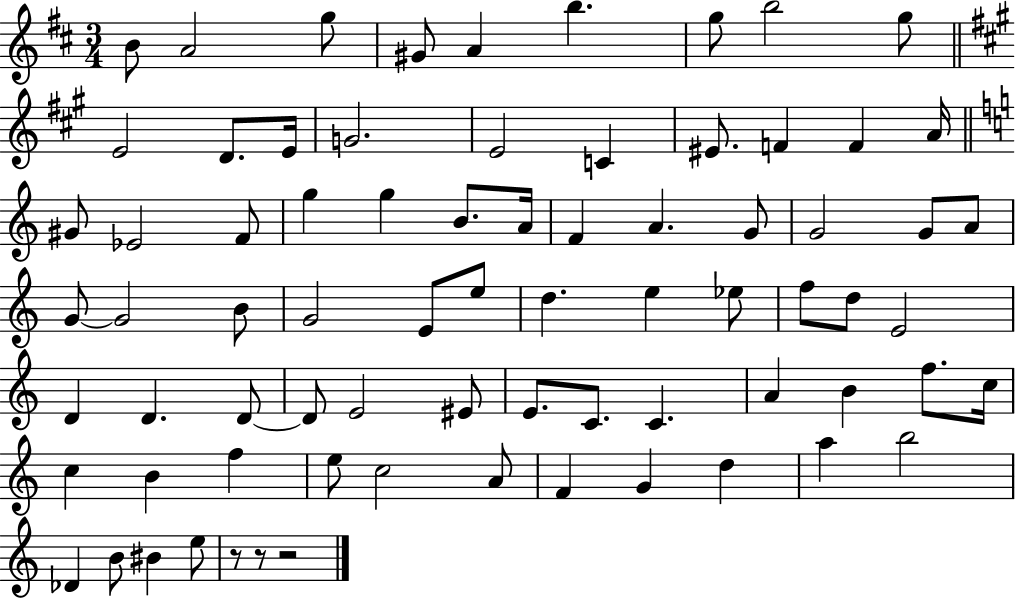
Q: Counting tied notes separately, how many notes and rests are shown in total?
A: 75